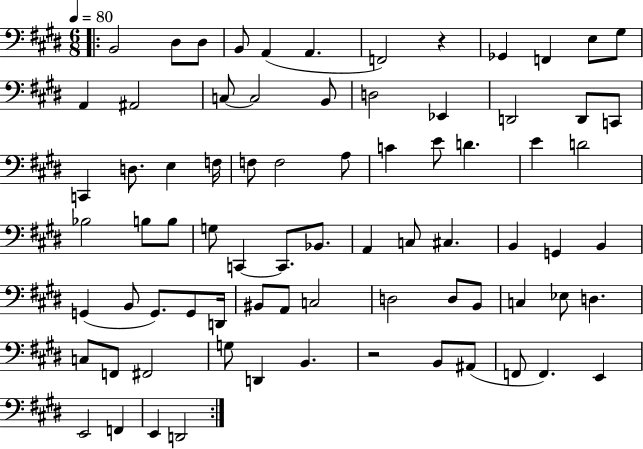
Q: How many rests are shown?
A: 2